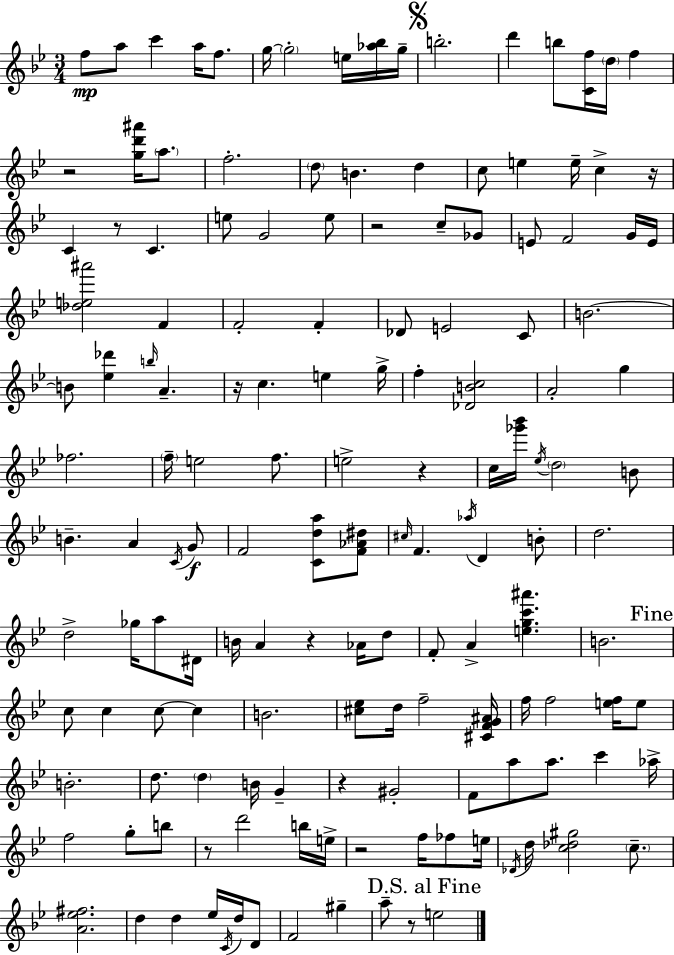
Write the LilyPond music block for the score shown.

{
  \clef treble
  \numericTimeSignature
  \time 3/4
  \key bes \major
  f''8\mp a''8 c'''4 a''16 f''8. | g''16~ \parenthesize g''2-. e''16 <aes'' bes''>16 g''16-- | \mark \markup { \musicglyph "scripts.segno" } b''2.-. | d'''4 b''8 <c' f''>16 \parenthesize d''16 f''4 | \break r2 <g'' d''' ais'''>16 \parenthesize a''8. | f''2.-. | \parenthesize d''8 b'4. d''4 | c''8 e''4 e''16-- c''4-> r16 | \break c'4 r8 c'4. | e''8 g'2 e''8 | r2 c''8-- ges'8 | e'8 f'2 g'16 e'16 | \break <des'' e'' ais'''>2 f'4 | f'2-. f'4-. | des'8 e'2 c'8 | b'2.~ | \break b'8 <ees'' des'''>4 \grace { b''16 } a'4.-- | r16 c''4. e''4 g''16-> | f''4-. <des' b' c''>2 | a'2-. g''4 | \break fes''2. | \parenthesize f''16-- e''2 f''8. | e''2-> r4 | c''16 <ges''' bes'''>16 \acciaccatura { ees''16 } \parenthesize d''2 b'8 | \break b'4.-- a'4 \acciaccatura { c'16 } g'8\f | f'2 <c' d'' a''>8 <f' aes' dis''>8 | \grace { cis''16 } f'4. \acciaccatura { aes''16 } d'4 b'8-. | d''2. | \break d''2-> ges''16 a''8 dis'16 | b'16 a'4 r4 aes'16 d''8 | f'8-. a'4-> <e'' g'' c''' ais'''>4. | b'2. | \break \once \override Score.RehearsalMark.break-visibility = #begin-of-line-invisible \once \override Score.RehearsalMark.self-alignment-X = #RIGHT \mark "Fine" c''8 c''4 c''8~ c''4 | b'2. | <cis'' ees''>8 d''16 f''2-- <cis' f' g' ais'>16 | f''16 f''2 <e'' f''>16 e''8 | \break b'2.-. | d''8. \parenthesize d''4 b'16 g'4-- | r4 gis'2-. | f'8 a''8 a''8. c'''4 aes''16-> | \break f''2 g''8-. b''8 | r8 d'''2 b''16 e''16-> | r2 f''16 fes''8 e''16 | \acciaccatura { des'16 } d''16 <c'' des'' gis''>2 \parenthesize c''8.-- | \break <a' ees'' fis''>2. | d''4 d''4 ees''16 \acciaccatura { c'16 } d''16 d'8 | f'2 gis''4-- | a''8-- r8 e''2 | \break \once \override Score.RehearsalMark.break-visibility = #begin-of-line-invisible \once \override Score.RehearsalMark.self-alignment-X = #RIGHT \mark "D.S. al Fine" \bar "|."
}